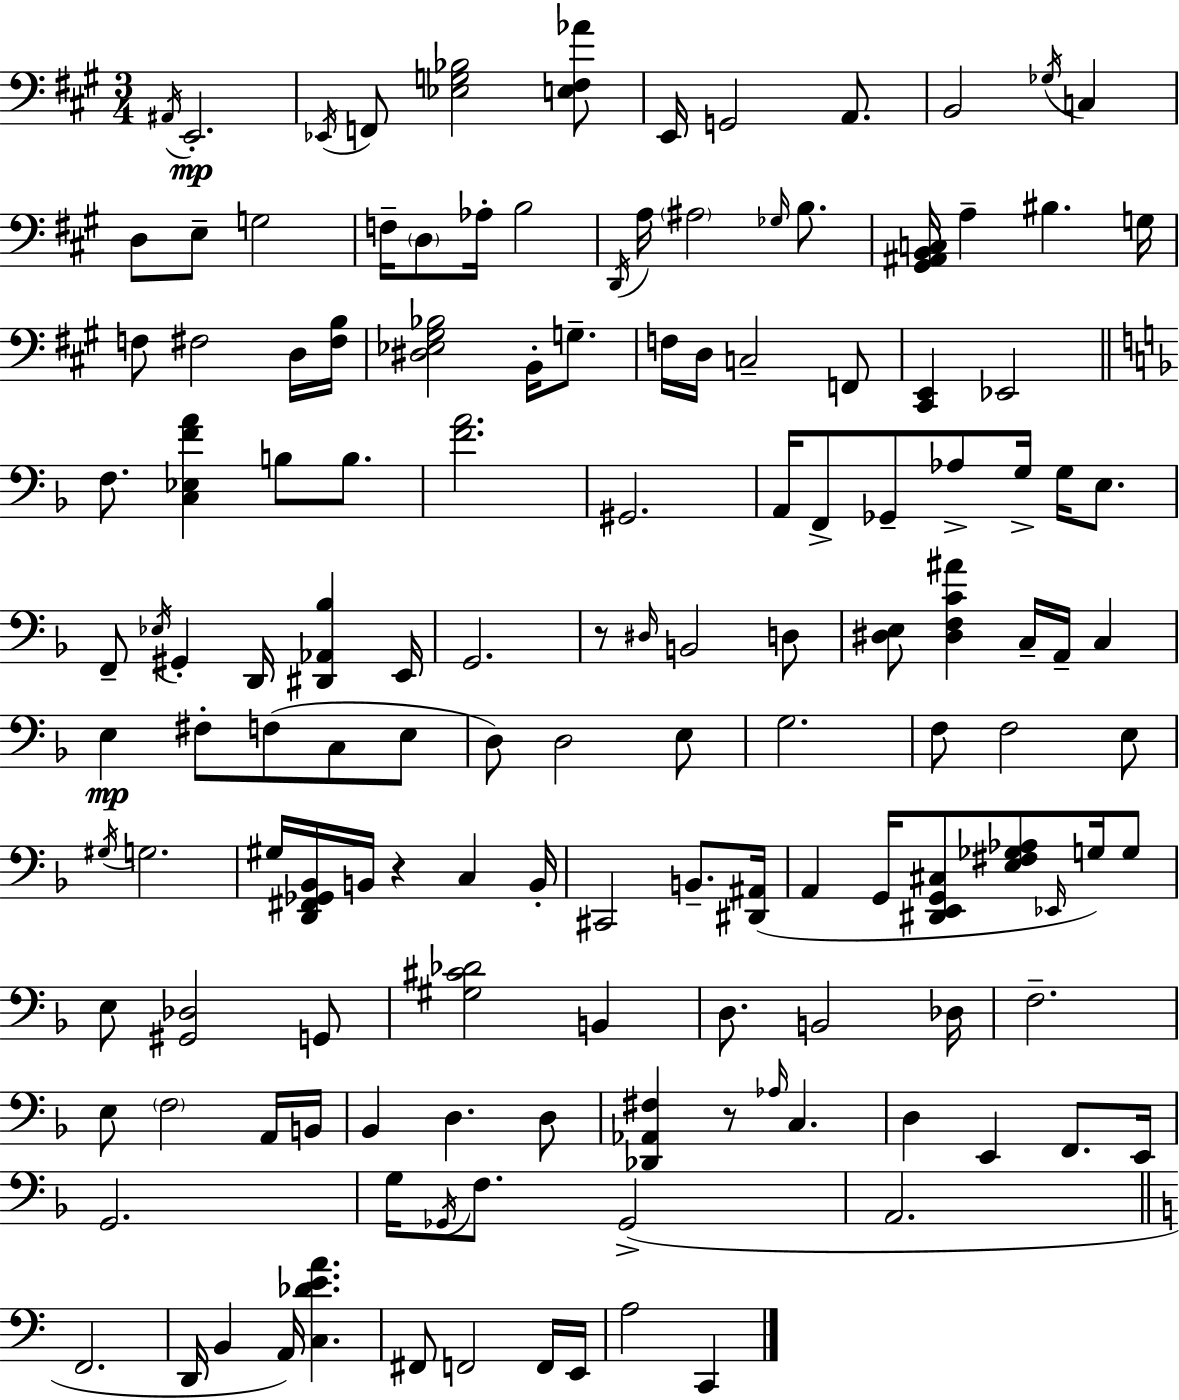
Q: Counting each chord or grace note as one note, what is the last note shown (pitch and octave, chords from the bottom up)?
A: C2